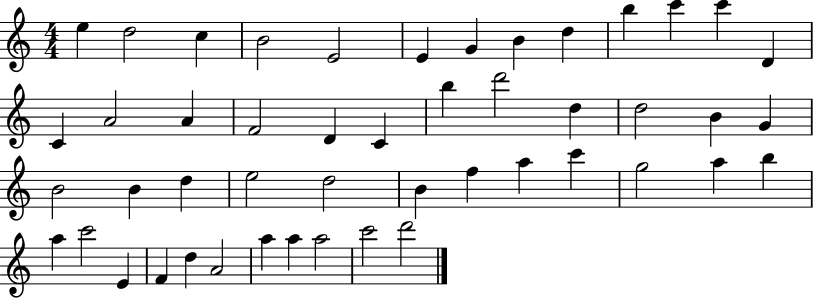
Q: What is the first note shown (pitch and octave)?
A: E5